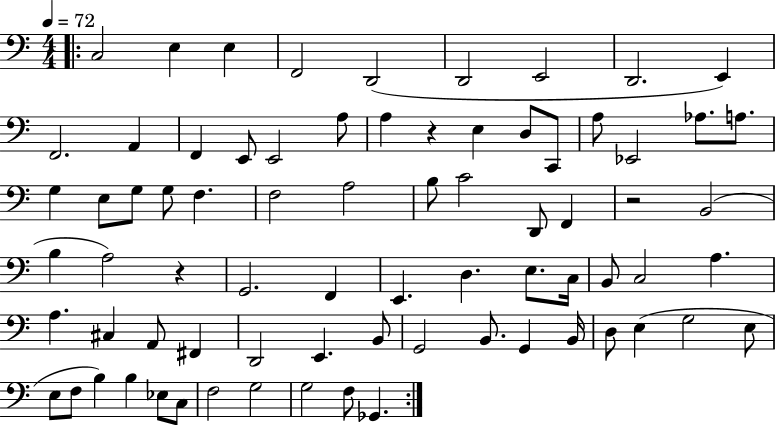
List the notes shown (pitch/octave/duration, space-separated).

C3/h E3/q E3/q F2/h D2/h D2/h E2/h D2/h. E2/q F2/h. A2/q F2/q E2/e E2/h A3/e A3/q R/q E3/q D3/e C2/e A3/e Eb2/h Ab3/e. A3/e. G3/q E3/e G3/e G3/e F3/q. F3/h A3/h B3/e C4/h D2/e F2/q R/h B2/h B3/q A3/h R/q G2/h. F2/q E2/q. D3/q. E3/e. C3/s B2/e C3/h A3/q. A3/q. C#3/q A2/e F#2/q D2/h E2/q. B2/e G2/h B2/e. G2/q B2/s D3/e E3/q G3/h E3/e E3/e F3/e B3/q B3/q Eb3/e C3/e F3/h G3/h G3/h F3/e Gb2/q.